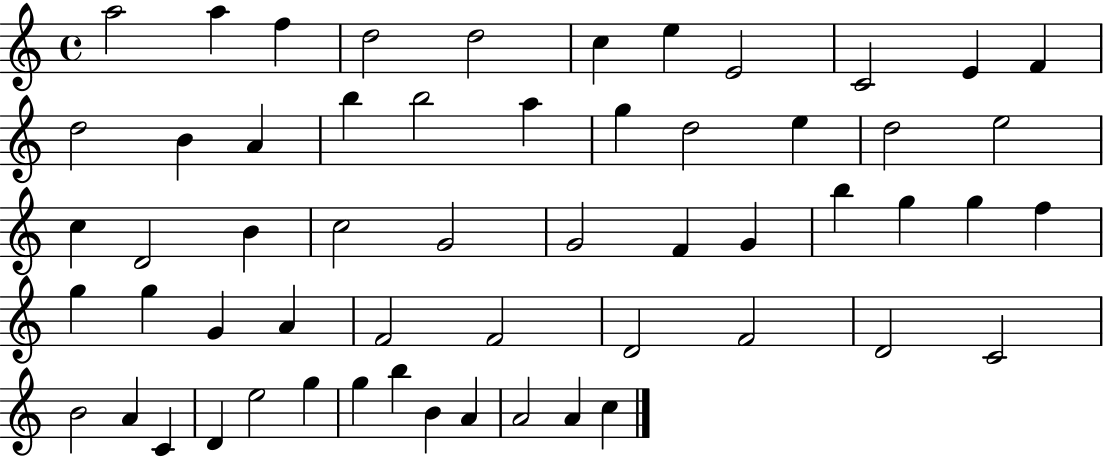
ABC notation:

X:1
T:
M:C
L:1/8
K:C
a4 a2 f2 | d4 d4 | c2 e2 E4 | C4 E2 F2 |
d4 B2 A2 | b2 b4 a2 | g2 d4 e2 | d4 e4 |
c2 D4 B2 | c4 G4 | G4 F2 G2 | b2 g2 g2 f2 |
g2 g2 G2 A2 | F4 F4 | D4 F4 | D4 C4 |
B4 A2 C2 | D2 e4 g2 | g2 b2 B2 A2 | A4 A2 c2 |]